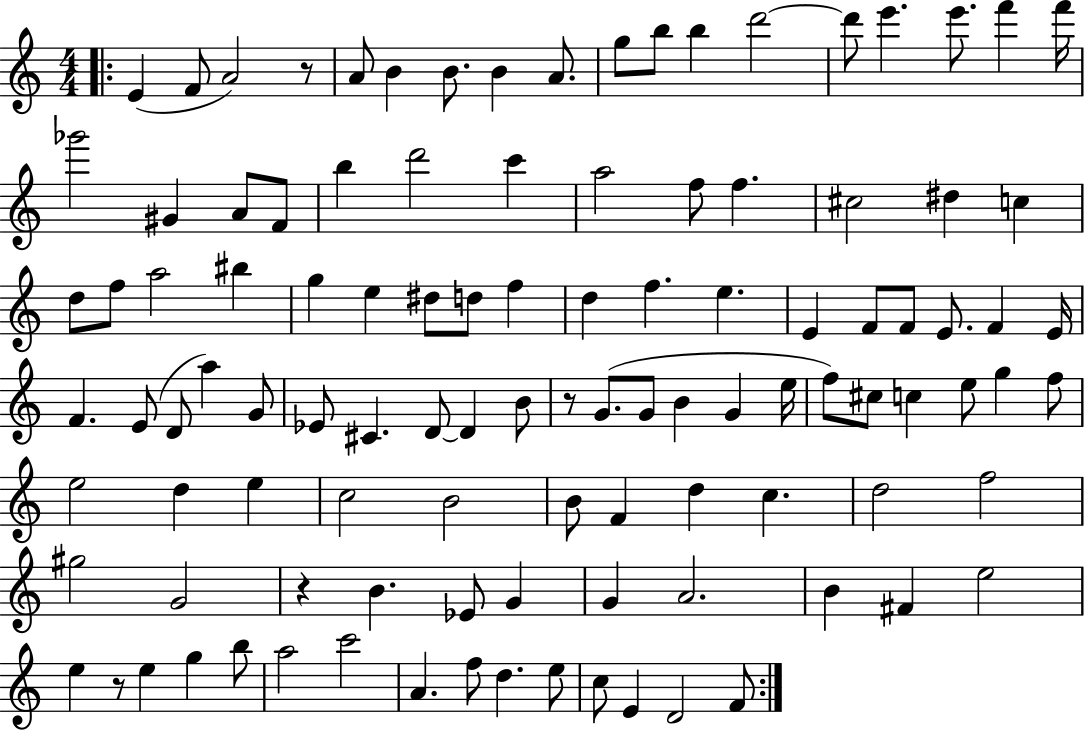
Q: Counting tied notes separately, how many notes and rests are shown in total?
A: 108